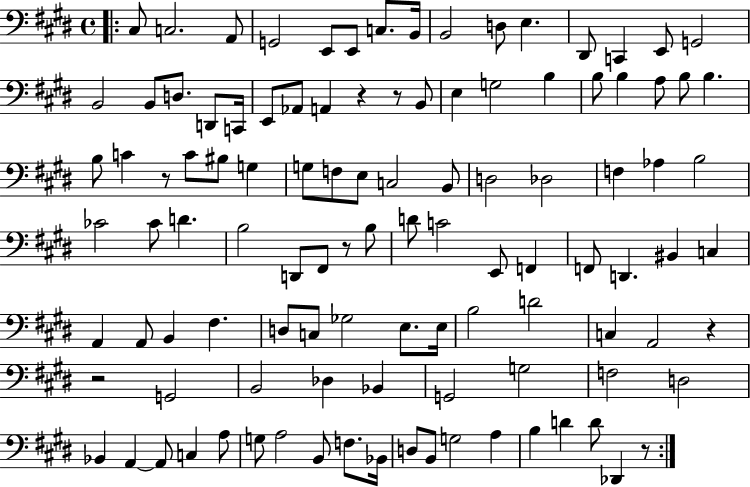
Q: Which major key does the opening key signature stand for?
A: E major